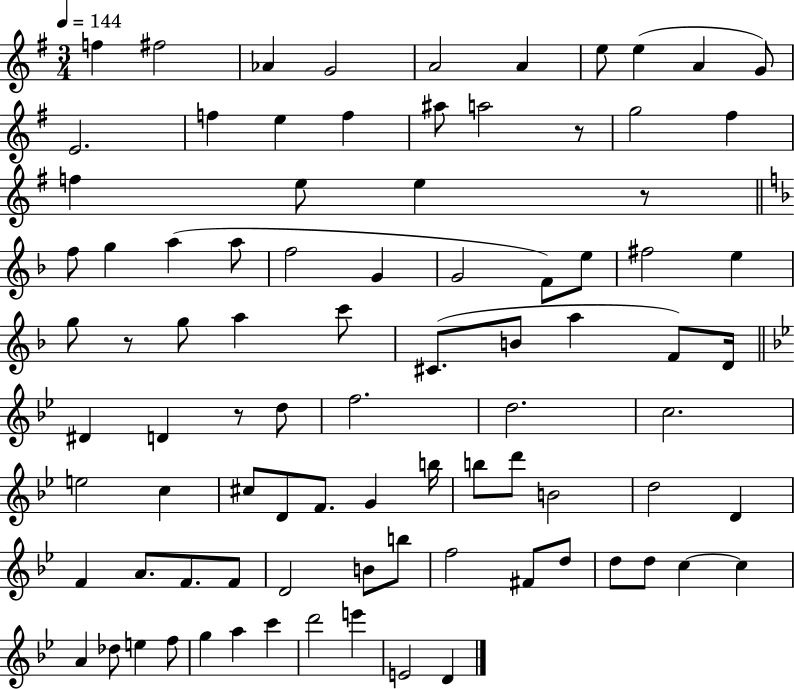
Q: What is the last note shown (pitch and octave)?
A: D4